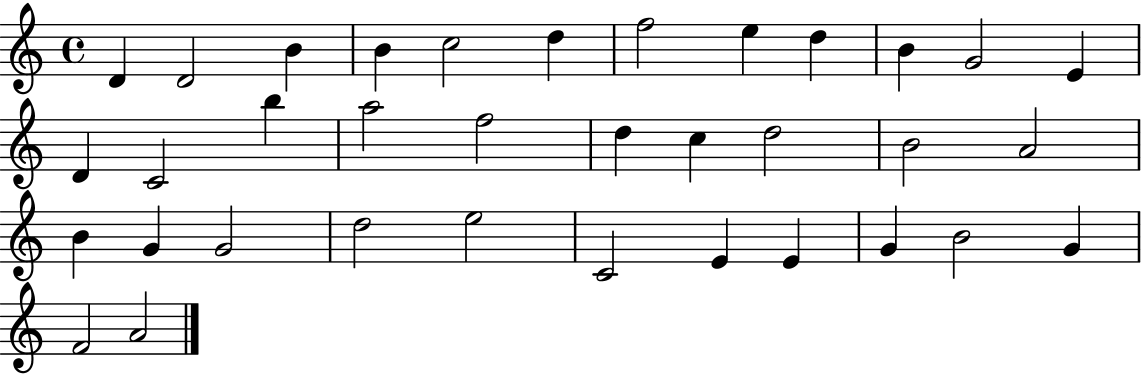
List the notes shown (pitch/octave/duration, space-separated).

D4/q D4/h B4/q B4/q C5/h D5/q F5/h E5/q D5/q B4/q G4/h E4/q D4/q C4/h B5/q A5/h F5/h D5/q C5/q D5/h B4/h A4/h B4/q G4/q G4/h D5/h E5/h C4/h E4/q E4/q G4/q B4/h G4/q F4/h A4/h